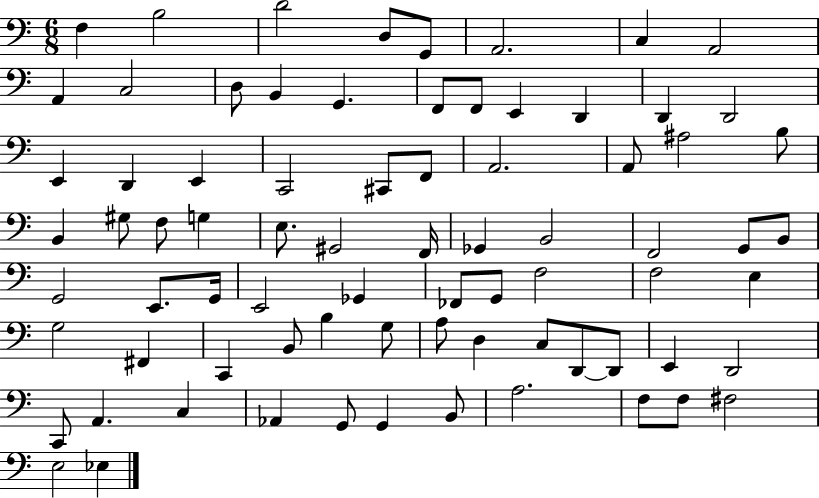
F3/q B3/h D4/h D3/e G2/e A2/h. C3/q A2/h A2/q C3/h D3/e B2/q G2/q. F2/e F2/e E2/q D2/q D2/q D2/h E2/q D2/q E2/q C2/h C#2/e F2/e A2/h. A2/e A#3/h B3/e B2/q G#3/e F3/e G3/q E3/e. G#2/h F2/s Gb2/q B2/h F2/h G2/e B2/e G2/h E2/e. G2/s E2/h Gb2/q Fb2/e G2/e F3/h F3/h E3/q G3/h F#2/q C2/q B2/e B3/q G3/e A3/e D3/q C3/e D2/e D2/e E2/q D2/h C2/e A2/q. C3/q Ab2/q G2/e G2/q B2/e A3/h. F3/e F3/e F#3/h E3/h Eb3/q